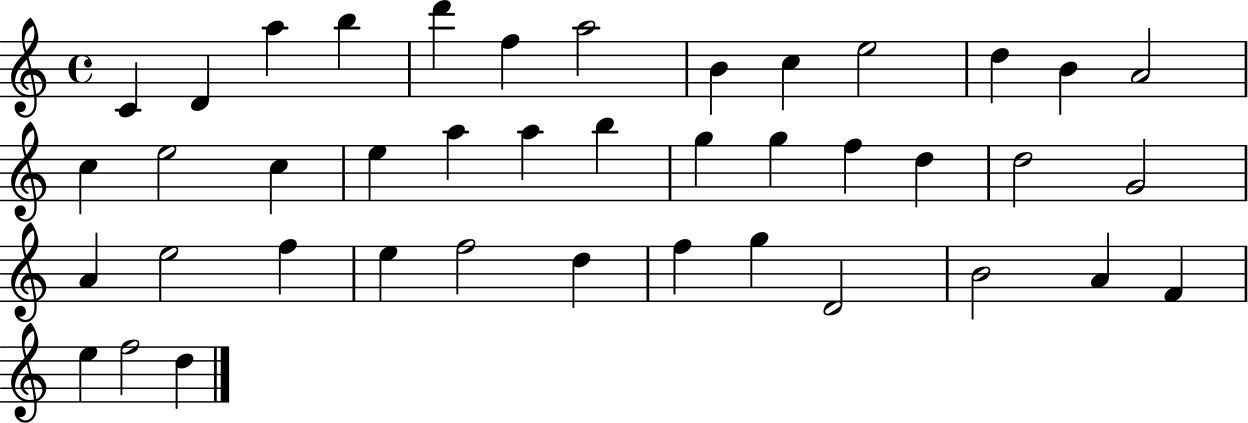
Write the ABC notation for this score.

X:1
T:
M:C
L:1/8
K:C
C2 D2 a2 b2 | d'2 f2 a4 | B2 c2 e4 | d2 B2 A4 |
c2 e4 c2 | e2 a2 a2 b2 | g2 g2 f2 d2 | d4 G4 |
A2 e4 f2 | e2 f4 d2 | f2 g2 D4 | B4 A2 F2 |
e2 f4 d2 |]